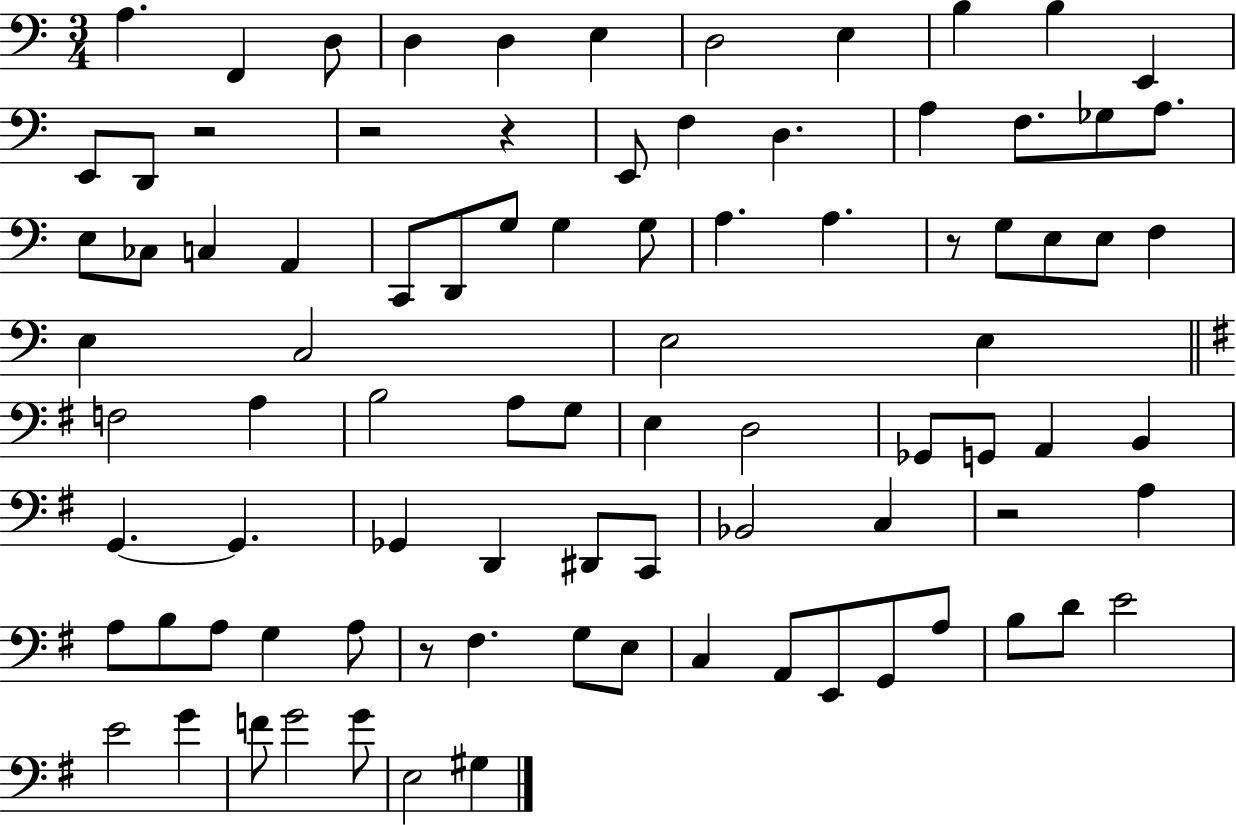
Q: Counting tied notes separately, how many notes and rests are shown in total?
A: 88